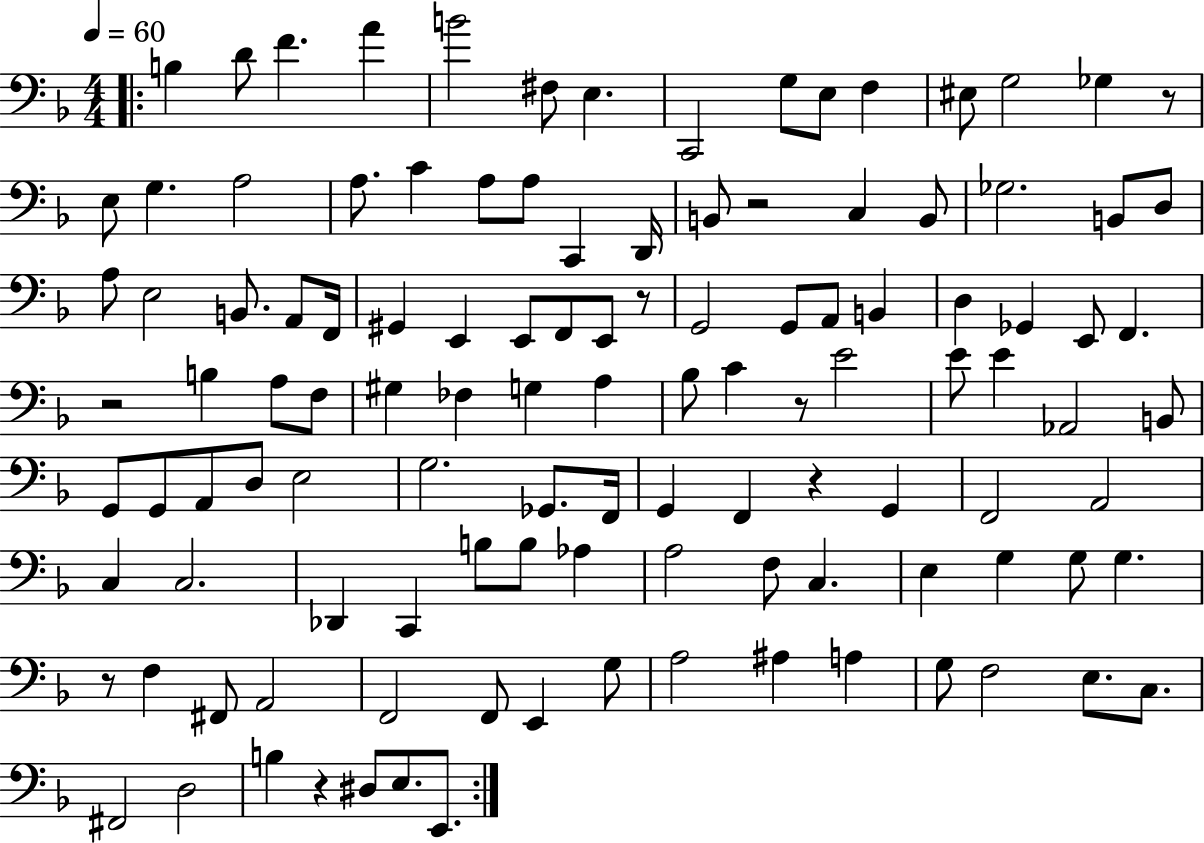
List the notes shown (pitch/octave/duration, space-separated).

B3/q D4/e F4/q. A4/q B4/h F#3/e E3/q. C2/h G3/e E3/e F3/q E#3/e G3/h Gb3/q R/e E3/e G3/q. A3/h A3/e. C4/q A3/e A3/e C2/q D2/s B2/e R/h C3/q B2/e Gb3/h. B2/e D3/e A3/e E3/h B2/e. A2/e F2/s G#2/q E2/q E2/e F2/e E2/e R/e G2/h G2/e A2/e B2/q D3/q Gb2/q E2/e F2/q. R/h B3/q A3/e F3/e G#3/q Fb3/q G3/q A3/q Bb3/e C4/q R/e E4/h E4/e E4/q Ab2/h B2/e G2/e G2/e A2/e D3/e E3/h G3/h. Gb2/e. F2/s G2/q F2/q R/q G2/q F2/h A2/h C3/q C3/h. Db2/q C2/q B3/e B3/e Ab3/q A3/h F3/e C3/q. E3/q G3/q G3/e G3/q. R/e F3/q F#2/e A2/h F2/h F2/e E2/q G3/e A3/h A#3/q A3/q G3/e F3/h E3/e. C3/e. F#2/h D3/h B3/q R/q D#3/e E3/e. E2/e.